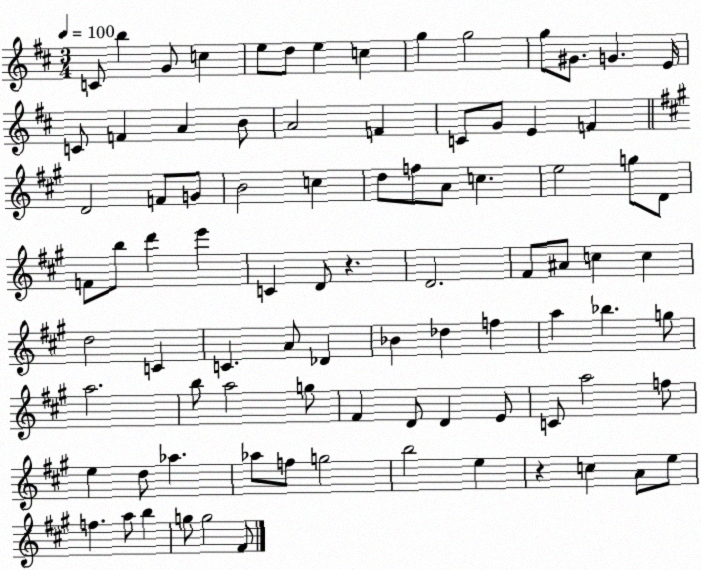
X:1
T:
M:3/4
L:1/8
Q:1/4=100
K:D
=C b2 G =c2 | e d e2 =c2 | g2 g4 | g ^G3/2 =G3 E/2 |
=C =F2 A2 B | A4 =F2 | =C G E2 =F2 ||
K:A
D4 =F =G | B4 =c2 | d =f A =c3 | e4 =g D |
=F b d'2 e'2 | =C2 D z3 | D6 | F ^A =c2 =c2 |
d4 =C2 | =C3 A _D2 | _B2 _d2 =f2 | a2 _b3 =g |
a6 | b a4 =g | F2 D D2 E | =C a4 =f |
e2 d _a3 | _a =f =g4 | b4 e2 | z2 =c2 A e |
=f3 a b2 | =g =g4 F |]